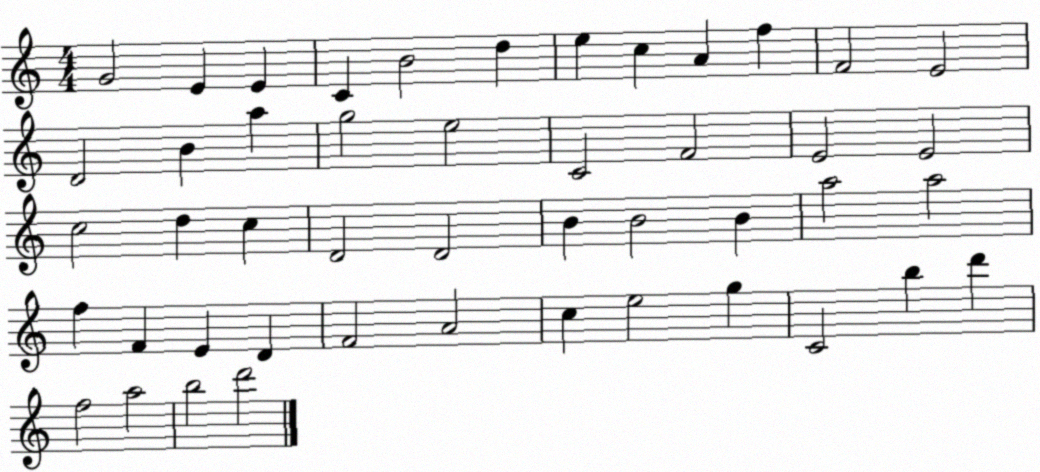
X:1
T:
M:4/4
L:1/8
K:C
G4 E2 E2 | C2 B4 d2 | e2 c2 A2 f2 | F4 E4 |
D4 B2 a2 | g4 e4 | C4 F4 | E4 E4 |
c4 d2 c2 | D4 D4 | B2 B4 B2 | a4 a4 |
f2 F2 E2 D2 | F4 A4 | c2 e4 g2 | C4 b2 d'2 |
f4 a4 | b4 d'4 |]